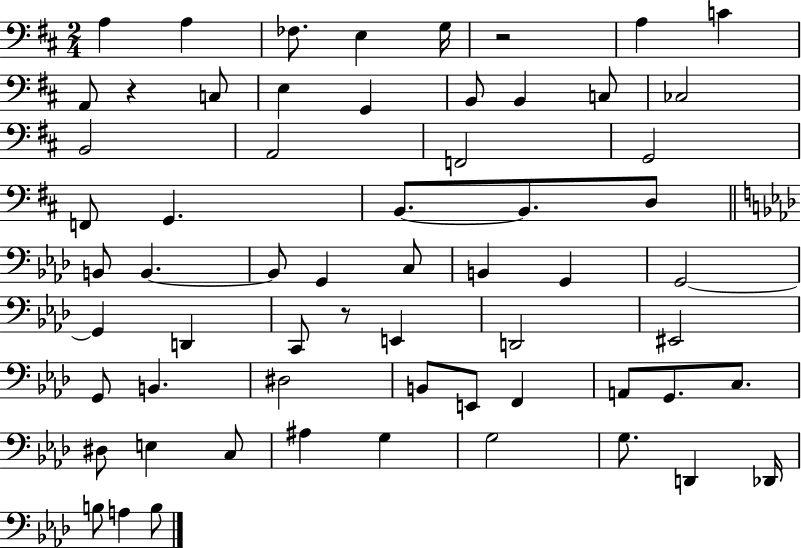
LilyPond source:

{
  \clef bass
  \numericTimeSignature
  \time 2/4
  \key d \major
  a4 a4 | fes8. e4 g16 | r2 | a4 c'4 | \break a,8 r4 c8 | e4 g,4 | b,8 b,4 c8 | ces2 | \break b,2 | a,2 | f,2 | g,2 | \break f,8 g,4. | b,8.~ b,8. d8 | \bar "||" \break \key aes \major b,8 b,4.~ | b,8 g,4 c8 | b,4 g,4 | g,2~ | \break g,4 d,4 | c,8 r8 e,4 | d,2 | eis,2 | \break g,8 b,4. | dis2 | b,8 e,8 f,4 | a,8 g,8. c8. | \break dis8 e4 c8 | ais4 g4 | g2 | g8. d,4 des,16 | \break b8 a4 b8 | \bar "|."
}